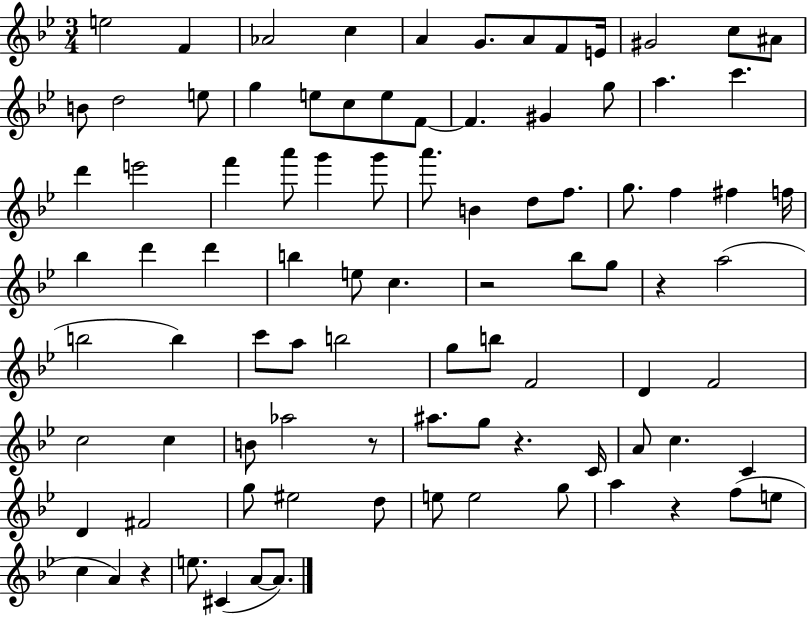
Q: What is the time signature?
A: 3/4